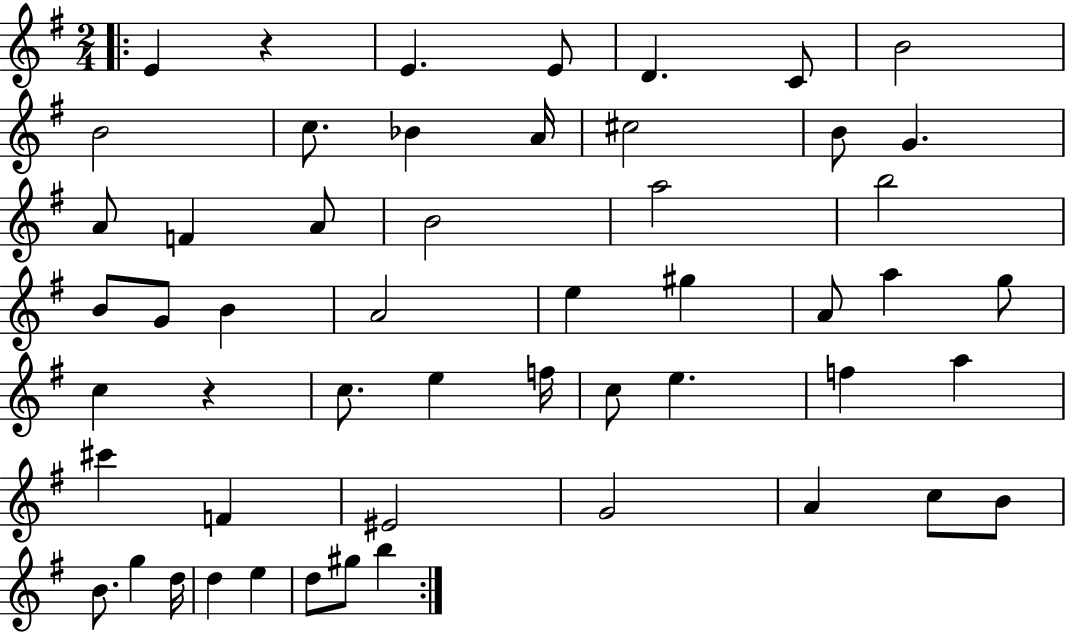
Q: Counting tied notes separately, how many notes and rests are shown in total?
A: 53